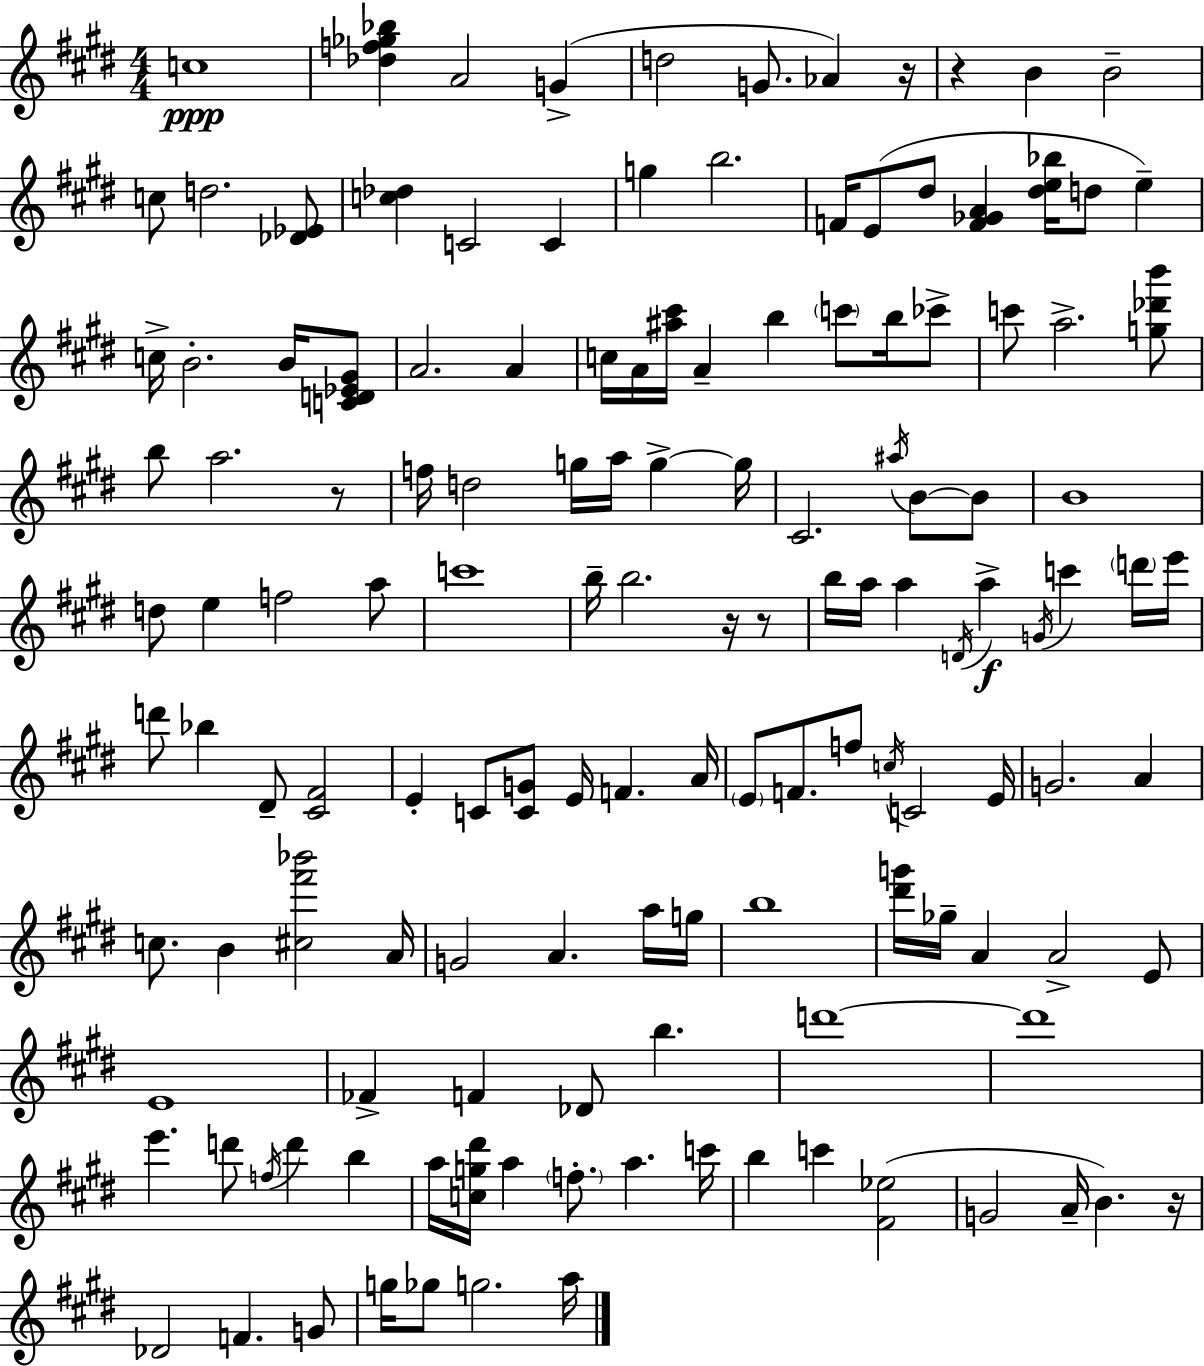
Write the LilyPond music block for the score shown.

{
  \clef treble
  \numericTimeSignature
  \time 4/4
  \key e \major
  c''1\ppp | <des'' f'' ges'' bes''>4 a'2 g'4->( | d''2 g'8. aes'4) r16 | r4 b'4 b'2-- | \break c''8 d''2. <des' ees'>8 | <c'' des''>4 c'2 c'4 | g''4 b''2. | f'16 e'8( dis''8 <f' ges' a'>4 <dis'' e'' bes''>16 d''8 e''4--) | \break c''16-> b'2.-. b'16 <c' d' ees' gis'>8 | a'2. a'4 | c''16 a'16 <ais'' cis'''>16 a'4-- b''4 \parenthesize c'''8 b''16 ces'''8-> | c'''8 a''2.-> <g'' des''' b'''>8 | \break b''8 a''2. r8 | f''16 d''2 g''16 a''16 g''4->~ g''16 | cis'2. \acciaccatura { ais''16 } b'8~ b'8 | b'1 | \break d''8 e''4 f''2 a''8 | c'''1 | b''16-- b''2. r16 r8 | b''16 a''16 a''4 \acciaccatura { d'16 }\f a''4-> \acciaccatura { g'16 } c'''4 \parenthesize d'''16 e'''16 | \break d'''8 bes''4 dis'8-- <cis' fis'>2 | e'4-. c'8 <c' g'>8 e'16 f'4. a'16 | \parenthesize e'8 f'8. f''8 \acciaccatura { c''16 } c'2 e'16 | g'2. a'4 | \break c''8. b'4 <cis'' fis''' bes'''>2 a'16 | g'2 a'4. a''16 g''16 | b''1 | <dis''' g'''>16 ges''16-- a'4 a'2-> e'8 | \break e'1 | fes'4-> f'4 des'8 b''4. | d'''1~ | d'''1 | \break e'''4. d'''8 \acciaccatura { f''16 } d'''4 b''4 | a''16 <c'' g'' dis'''>16 a''4 \parenthesize f''8.-. a''4. c'''16 | b''4 c'''4 <fis' ees''>2( | g'2 a'16-- b'4.) r16 | \break des'2 f'4. g'8 | g''16 ges''8 g''2. a''16 | \bar "|."
}